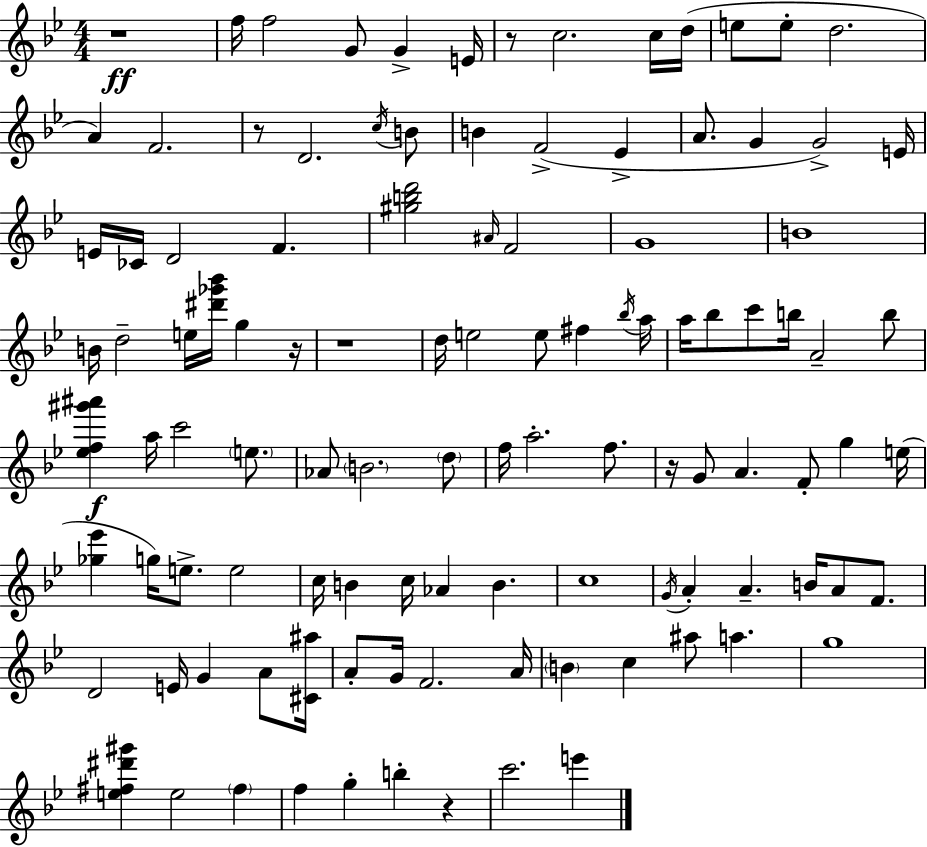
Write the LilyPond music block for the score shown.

{
  \clef treble
  \numericTimeSignature
  \time 4/4
  \key g \minor
  r1\ff | f''16 f''2 g'8 g'4-> e'16 | r8 c''2. c''16 d''16( | e''8 e''8-. d''2. | \break a'4) f'2. | r8 d'2. \acciaccatura { c''16 } b'8 | b'4 f'2->( ees'4-> | a'8. g'4 g'2->) e'16 | \break e'16 ces'16 d'2 f'4. | <gis'' b'' d'''>2 \grace { ais'16 } f'2 | g'1 | b'1 | \break b'16 d''2-- e''16 <dis''' ges''' bes'''>16 g''4 r16 | r1 | d''16 e''2 e''8 fis''4 \acciaccatura { bes''16 } a''16 | a''16 bes''8 c'''8 b''16 a'2-- b''8 | \break <ees'' f'' gis''' ais'''>4\f a''16 c'''2 \parenthesize e''8. | aes'8 \parenthesize b'2. \parenthesize d''8 | f''16 a''2.-. f''8. | r16 g'8 a'4. f'8-. g''4 e''16( | \break <ges'' ees'''>4 g''16) e''8.-> e''2 | c''16 b'4 c''16 aes'4 b'4. | c''1 | \acciaccatura { g'16 } a'4-. a'4.-- b'16 a'8 f'8. | \break d'2 e'16 g'4 a'8 <cis' ais''>16 | a'8-. g'16 f'2. a'16 | \parenthesize b'4 c''4 ais''8 a''4. | g''1 | \break <e'' fis'' dis''' gis'''>4 e''2 \parenthesize fis''4 | f''4 g''4-. b''4-. r4 | c'''2. e'''4 | \bar "|."
}